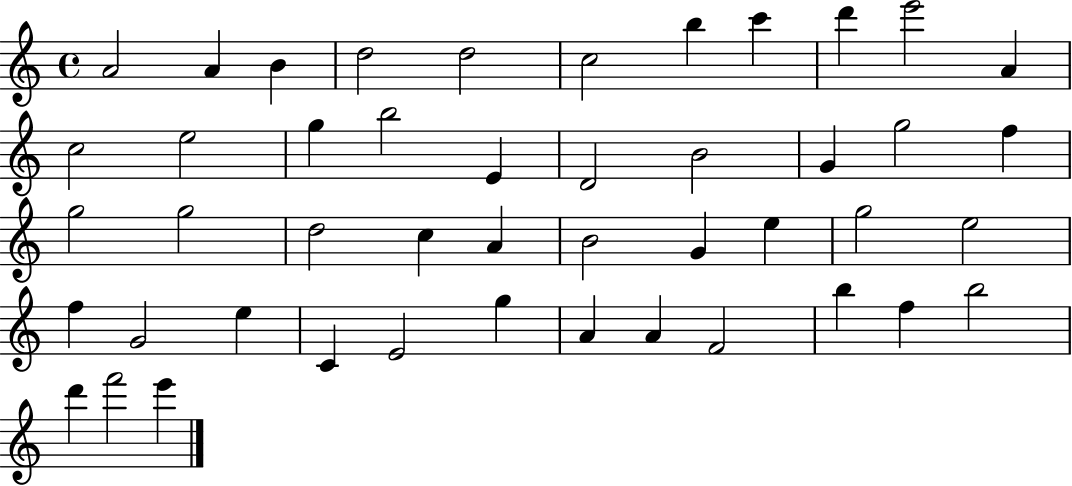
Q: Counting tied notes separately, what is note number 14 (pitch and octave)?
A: G5